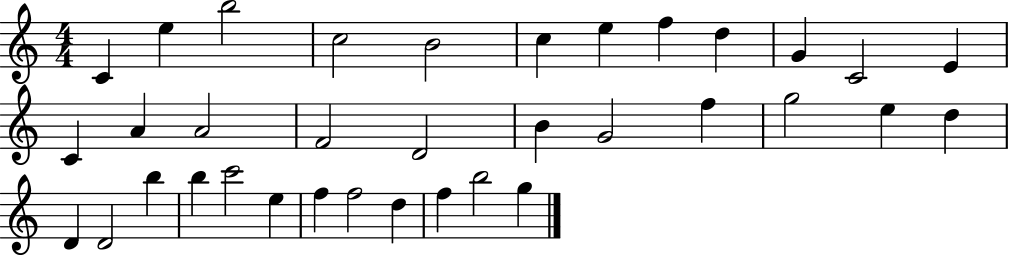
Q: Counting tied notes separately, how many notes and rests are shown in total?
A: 35